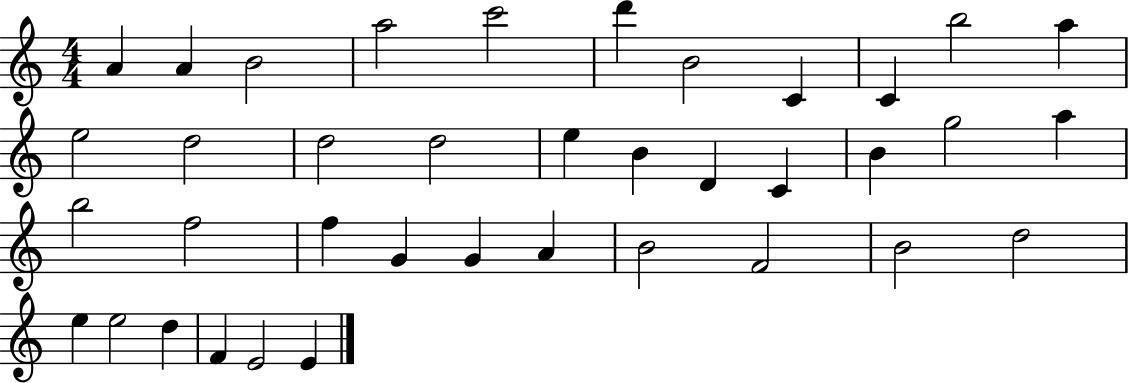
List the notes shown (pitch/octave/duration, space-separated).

A4/q A4/q B4/h A5/h C6/h D6/q B4/h C4/q C4/q B5/h A5/q E5/h D5/h D5/h D5/h E5/q B4/q D4/q C4/q B4/q G5/h A5/q B5/h F5/h F5/q G4/q G4/q A4/q B4/h F4/h B4/h D5/h E5/q E5/h D5/q F4/q E4/h E4/q